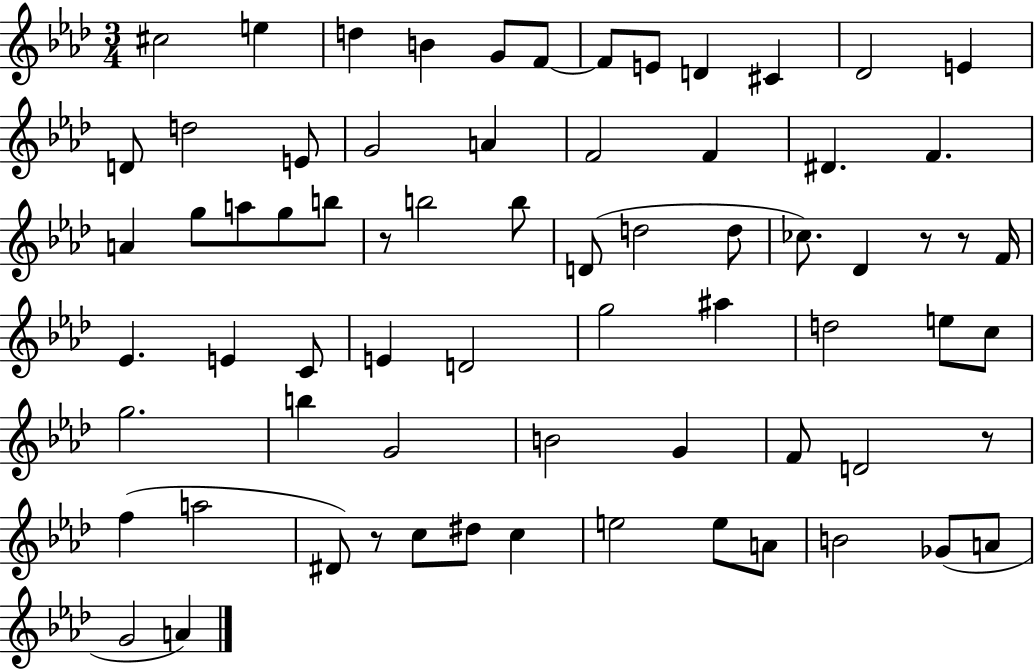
X:1
T:
M:3/4
L:1/8
K:Ab
^c4 =e2 | =d2 =B2 G F- | F =E =D2 ^C2 | D4 =E2 |
=D =d4 =E | G4 =A2 | F4 F2 | ^D3 F3 |
=A2 g =a g =b | z =b4 =b | (=D =d4 =d | _c3/2) D2 z z F/2 |
E3 =E2 C | =E2 =D4 | g4 ^a2 | =d4 =e c |
g6 | =b2 G4 | =B4 G2 | F =D4 z |
(f2 =a4 | ^D) z c ^d c2 | =e4 =e =A | =B4 (_G =A |
G4 =A2) |]